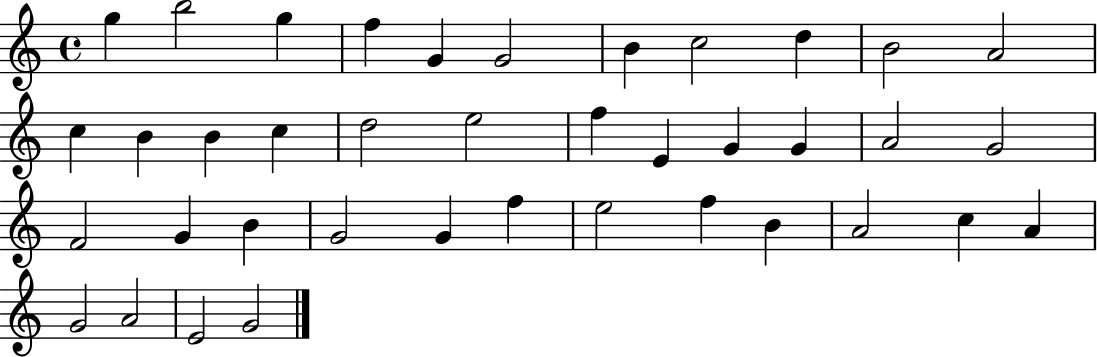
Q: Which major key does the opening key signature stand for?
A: C major